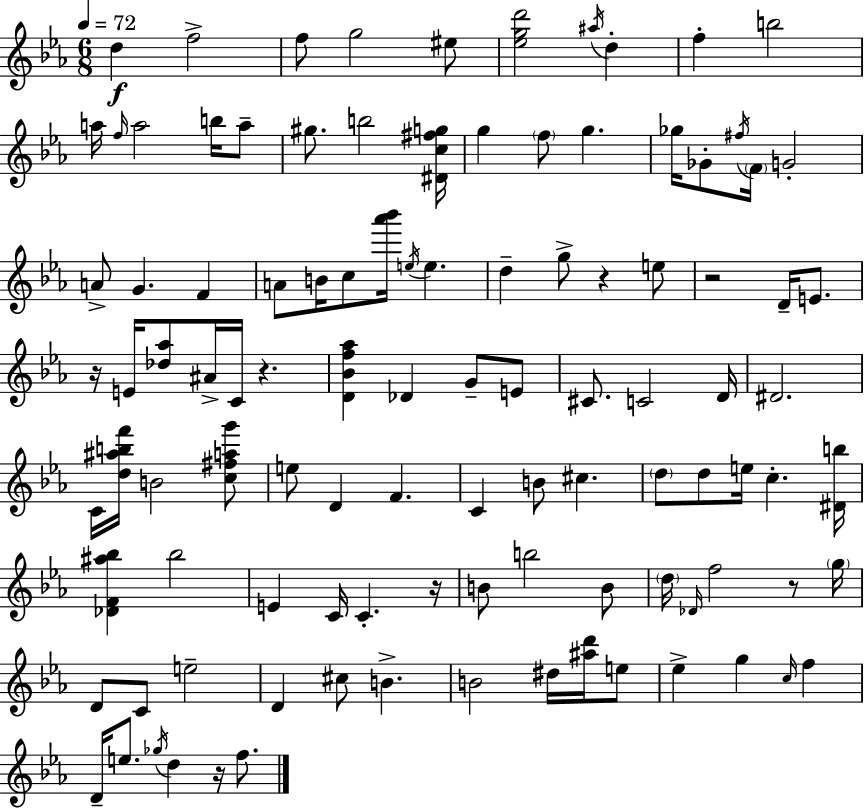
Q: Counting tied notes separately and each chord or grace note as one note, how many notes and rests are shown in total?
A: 105